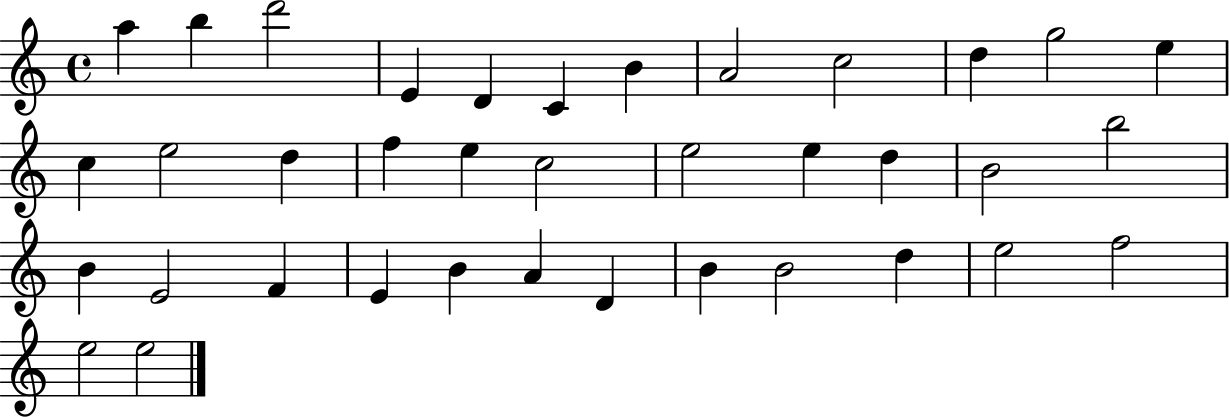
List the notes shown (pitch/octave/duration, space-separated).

A5/q B5/q D6/h E4/q D4/q C4/q B4/q A4/h C5/h D5/q G5/h E5/q C5/q E5/h D5/q F5/q E5/q C5/h E5/h E5/q D5/q B4/h B5/h B4/q E4/h F4/q E4/q B4/q A4/q D4/q B4/q B4/h D5/q E5/h F5/h E5/h E5/h